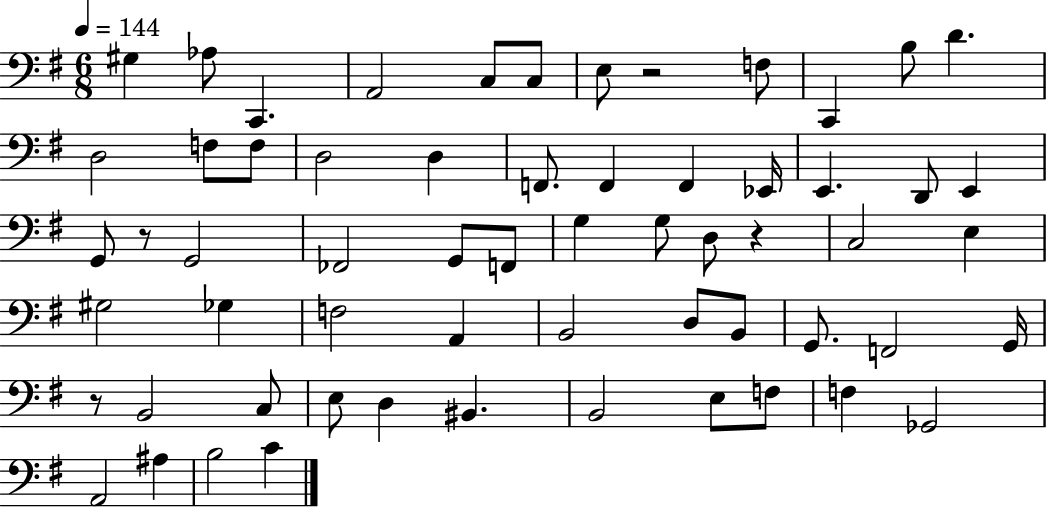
G#3/q Ab3/e C2/q. A2/h C3/e C3/e E3/e R/h F3/e C2/q B3/e D4/q. D3/h F3/e F3/e D3/h D3/q F2/e. F2/q F2/q Eb2/s E2/q. D2/e E2/q G2/e R/e G2/h Fb2/h G2/e F2/e G3/q G3/e D3/e R/q C3/h E3/q G#3/h Gb3/q F3/h A2/q B2/h D3/e B2/e G2/e. F2/h G2/s R/e B2/h C3/e E3/e D3/q B#2/q. B2/h E3/e F3/e F3/q Gb2/h A2/h A#3/q B3/h C4/q